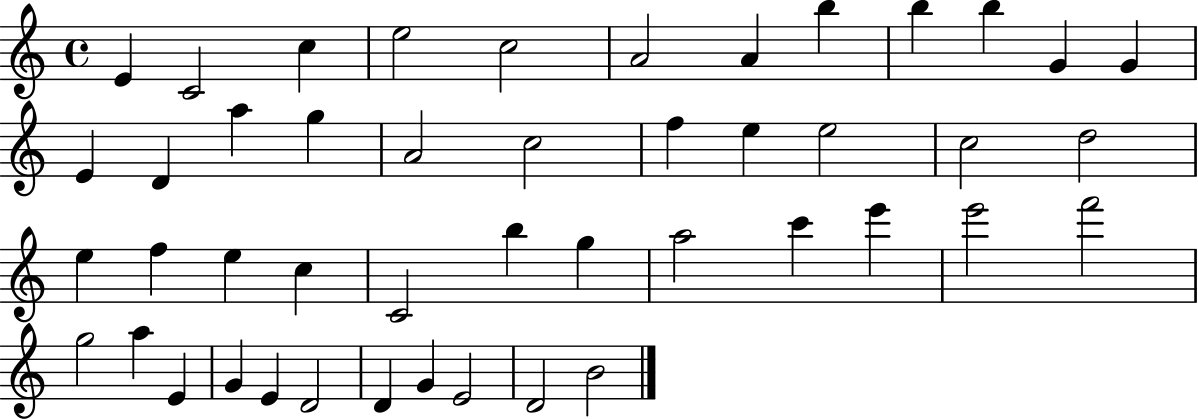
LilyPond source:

{
  \clef treble
  \time 4/4
  \defaultTimeSignature
  \key c \major
  e'4 c'2 c''4 | e''2 c''2 | a'2 a'4 b''4 | b''4 b''4 g'4 g'4 | \break e'4 d'4 a''4 g''4 | a'2 c''2 | f''4 e''4 e''2 | c''2 d''2 | \break e''4 f''4 e''4 c''4 | c'2 b''4 g''4 | a''2 c'''4 e'''4 | e'''2 f'''2 | \break g''2 a''4 e'4 | g'4 e'4 d'2 | d'4 g'4 e'2 | d'2 b'2 | \break \bar "|."
}